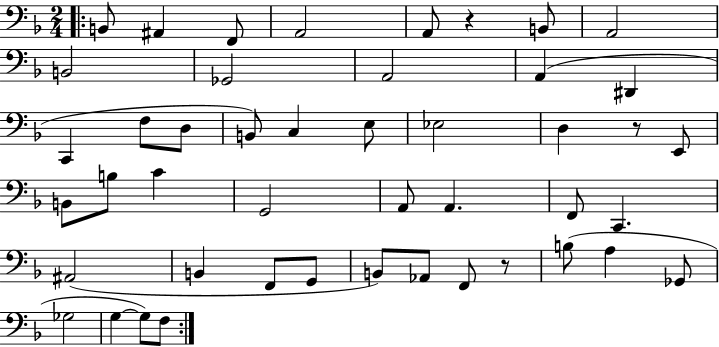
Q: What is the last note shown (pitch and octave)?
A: F3